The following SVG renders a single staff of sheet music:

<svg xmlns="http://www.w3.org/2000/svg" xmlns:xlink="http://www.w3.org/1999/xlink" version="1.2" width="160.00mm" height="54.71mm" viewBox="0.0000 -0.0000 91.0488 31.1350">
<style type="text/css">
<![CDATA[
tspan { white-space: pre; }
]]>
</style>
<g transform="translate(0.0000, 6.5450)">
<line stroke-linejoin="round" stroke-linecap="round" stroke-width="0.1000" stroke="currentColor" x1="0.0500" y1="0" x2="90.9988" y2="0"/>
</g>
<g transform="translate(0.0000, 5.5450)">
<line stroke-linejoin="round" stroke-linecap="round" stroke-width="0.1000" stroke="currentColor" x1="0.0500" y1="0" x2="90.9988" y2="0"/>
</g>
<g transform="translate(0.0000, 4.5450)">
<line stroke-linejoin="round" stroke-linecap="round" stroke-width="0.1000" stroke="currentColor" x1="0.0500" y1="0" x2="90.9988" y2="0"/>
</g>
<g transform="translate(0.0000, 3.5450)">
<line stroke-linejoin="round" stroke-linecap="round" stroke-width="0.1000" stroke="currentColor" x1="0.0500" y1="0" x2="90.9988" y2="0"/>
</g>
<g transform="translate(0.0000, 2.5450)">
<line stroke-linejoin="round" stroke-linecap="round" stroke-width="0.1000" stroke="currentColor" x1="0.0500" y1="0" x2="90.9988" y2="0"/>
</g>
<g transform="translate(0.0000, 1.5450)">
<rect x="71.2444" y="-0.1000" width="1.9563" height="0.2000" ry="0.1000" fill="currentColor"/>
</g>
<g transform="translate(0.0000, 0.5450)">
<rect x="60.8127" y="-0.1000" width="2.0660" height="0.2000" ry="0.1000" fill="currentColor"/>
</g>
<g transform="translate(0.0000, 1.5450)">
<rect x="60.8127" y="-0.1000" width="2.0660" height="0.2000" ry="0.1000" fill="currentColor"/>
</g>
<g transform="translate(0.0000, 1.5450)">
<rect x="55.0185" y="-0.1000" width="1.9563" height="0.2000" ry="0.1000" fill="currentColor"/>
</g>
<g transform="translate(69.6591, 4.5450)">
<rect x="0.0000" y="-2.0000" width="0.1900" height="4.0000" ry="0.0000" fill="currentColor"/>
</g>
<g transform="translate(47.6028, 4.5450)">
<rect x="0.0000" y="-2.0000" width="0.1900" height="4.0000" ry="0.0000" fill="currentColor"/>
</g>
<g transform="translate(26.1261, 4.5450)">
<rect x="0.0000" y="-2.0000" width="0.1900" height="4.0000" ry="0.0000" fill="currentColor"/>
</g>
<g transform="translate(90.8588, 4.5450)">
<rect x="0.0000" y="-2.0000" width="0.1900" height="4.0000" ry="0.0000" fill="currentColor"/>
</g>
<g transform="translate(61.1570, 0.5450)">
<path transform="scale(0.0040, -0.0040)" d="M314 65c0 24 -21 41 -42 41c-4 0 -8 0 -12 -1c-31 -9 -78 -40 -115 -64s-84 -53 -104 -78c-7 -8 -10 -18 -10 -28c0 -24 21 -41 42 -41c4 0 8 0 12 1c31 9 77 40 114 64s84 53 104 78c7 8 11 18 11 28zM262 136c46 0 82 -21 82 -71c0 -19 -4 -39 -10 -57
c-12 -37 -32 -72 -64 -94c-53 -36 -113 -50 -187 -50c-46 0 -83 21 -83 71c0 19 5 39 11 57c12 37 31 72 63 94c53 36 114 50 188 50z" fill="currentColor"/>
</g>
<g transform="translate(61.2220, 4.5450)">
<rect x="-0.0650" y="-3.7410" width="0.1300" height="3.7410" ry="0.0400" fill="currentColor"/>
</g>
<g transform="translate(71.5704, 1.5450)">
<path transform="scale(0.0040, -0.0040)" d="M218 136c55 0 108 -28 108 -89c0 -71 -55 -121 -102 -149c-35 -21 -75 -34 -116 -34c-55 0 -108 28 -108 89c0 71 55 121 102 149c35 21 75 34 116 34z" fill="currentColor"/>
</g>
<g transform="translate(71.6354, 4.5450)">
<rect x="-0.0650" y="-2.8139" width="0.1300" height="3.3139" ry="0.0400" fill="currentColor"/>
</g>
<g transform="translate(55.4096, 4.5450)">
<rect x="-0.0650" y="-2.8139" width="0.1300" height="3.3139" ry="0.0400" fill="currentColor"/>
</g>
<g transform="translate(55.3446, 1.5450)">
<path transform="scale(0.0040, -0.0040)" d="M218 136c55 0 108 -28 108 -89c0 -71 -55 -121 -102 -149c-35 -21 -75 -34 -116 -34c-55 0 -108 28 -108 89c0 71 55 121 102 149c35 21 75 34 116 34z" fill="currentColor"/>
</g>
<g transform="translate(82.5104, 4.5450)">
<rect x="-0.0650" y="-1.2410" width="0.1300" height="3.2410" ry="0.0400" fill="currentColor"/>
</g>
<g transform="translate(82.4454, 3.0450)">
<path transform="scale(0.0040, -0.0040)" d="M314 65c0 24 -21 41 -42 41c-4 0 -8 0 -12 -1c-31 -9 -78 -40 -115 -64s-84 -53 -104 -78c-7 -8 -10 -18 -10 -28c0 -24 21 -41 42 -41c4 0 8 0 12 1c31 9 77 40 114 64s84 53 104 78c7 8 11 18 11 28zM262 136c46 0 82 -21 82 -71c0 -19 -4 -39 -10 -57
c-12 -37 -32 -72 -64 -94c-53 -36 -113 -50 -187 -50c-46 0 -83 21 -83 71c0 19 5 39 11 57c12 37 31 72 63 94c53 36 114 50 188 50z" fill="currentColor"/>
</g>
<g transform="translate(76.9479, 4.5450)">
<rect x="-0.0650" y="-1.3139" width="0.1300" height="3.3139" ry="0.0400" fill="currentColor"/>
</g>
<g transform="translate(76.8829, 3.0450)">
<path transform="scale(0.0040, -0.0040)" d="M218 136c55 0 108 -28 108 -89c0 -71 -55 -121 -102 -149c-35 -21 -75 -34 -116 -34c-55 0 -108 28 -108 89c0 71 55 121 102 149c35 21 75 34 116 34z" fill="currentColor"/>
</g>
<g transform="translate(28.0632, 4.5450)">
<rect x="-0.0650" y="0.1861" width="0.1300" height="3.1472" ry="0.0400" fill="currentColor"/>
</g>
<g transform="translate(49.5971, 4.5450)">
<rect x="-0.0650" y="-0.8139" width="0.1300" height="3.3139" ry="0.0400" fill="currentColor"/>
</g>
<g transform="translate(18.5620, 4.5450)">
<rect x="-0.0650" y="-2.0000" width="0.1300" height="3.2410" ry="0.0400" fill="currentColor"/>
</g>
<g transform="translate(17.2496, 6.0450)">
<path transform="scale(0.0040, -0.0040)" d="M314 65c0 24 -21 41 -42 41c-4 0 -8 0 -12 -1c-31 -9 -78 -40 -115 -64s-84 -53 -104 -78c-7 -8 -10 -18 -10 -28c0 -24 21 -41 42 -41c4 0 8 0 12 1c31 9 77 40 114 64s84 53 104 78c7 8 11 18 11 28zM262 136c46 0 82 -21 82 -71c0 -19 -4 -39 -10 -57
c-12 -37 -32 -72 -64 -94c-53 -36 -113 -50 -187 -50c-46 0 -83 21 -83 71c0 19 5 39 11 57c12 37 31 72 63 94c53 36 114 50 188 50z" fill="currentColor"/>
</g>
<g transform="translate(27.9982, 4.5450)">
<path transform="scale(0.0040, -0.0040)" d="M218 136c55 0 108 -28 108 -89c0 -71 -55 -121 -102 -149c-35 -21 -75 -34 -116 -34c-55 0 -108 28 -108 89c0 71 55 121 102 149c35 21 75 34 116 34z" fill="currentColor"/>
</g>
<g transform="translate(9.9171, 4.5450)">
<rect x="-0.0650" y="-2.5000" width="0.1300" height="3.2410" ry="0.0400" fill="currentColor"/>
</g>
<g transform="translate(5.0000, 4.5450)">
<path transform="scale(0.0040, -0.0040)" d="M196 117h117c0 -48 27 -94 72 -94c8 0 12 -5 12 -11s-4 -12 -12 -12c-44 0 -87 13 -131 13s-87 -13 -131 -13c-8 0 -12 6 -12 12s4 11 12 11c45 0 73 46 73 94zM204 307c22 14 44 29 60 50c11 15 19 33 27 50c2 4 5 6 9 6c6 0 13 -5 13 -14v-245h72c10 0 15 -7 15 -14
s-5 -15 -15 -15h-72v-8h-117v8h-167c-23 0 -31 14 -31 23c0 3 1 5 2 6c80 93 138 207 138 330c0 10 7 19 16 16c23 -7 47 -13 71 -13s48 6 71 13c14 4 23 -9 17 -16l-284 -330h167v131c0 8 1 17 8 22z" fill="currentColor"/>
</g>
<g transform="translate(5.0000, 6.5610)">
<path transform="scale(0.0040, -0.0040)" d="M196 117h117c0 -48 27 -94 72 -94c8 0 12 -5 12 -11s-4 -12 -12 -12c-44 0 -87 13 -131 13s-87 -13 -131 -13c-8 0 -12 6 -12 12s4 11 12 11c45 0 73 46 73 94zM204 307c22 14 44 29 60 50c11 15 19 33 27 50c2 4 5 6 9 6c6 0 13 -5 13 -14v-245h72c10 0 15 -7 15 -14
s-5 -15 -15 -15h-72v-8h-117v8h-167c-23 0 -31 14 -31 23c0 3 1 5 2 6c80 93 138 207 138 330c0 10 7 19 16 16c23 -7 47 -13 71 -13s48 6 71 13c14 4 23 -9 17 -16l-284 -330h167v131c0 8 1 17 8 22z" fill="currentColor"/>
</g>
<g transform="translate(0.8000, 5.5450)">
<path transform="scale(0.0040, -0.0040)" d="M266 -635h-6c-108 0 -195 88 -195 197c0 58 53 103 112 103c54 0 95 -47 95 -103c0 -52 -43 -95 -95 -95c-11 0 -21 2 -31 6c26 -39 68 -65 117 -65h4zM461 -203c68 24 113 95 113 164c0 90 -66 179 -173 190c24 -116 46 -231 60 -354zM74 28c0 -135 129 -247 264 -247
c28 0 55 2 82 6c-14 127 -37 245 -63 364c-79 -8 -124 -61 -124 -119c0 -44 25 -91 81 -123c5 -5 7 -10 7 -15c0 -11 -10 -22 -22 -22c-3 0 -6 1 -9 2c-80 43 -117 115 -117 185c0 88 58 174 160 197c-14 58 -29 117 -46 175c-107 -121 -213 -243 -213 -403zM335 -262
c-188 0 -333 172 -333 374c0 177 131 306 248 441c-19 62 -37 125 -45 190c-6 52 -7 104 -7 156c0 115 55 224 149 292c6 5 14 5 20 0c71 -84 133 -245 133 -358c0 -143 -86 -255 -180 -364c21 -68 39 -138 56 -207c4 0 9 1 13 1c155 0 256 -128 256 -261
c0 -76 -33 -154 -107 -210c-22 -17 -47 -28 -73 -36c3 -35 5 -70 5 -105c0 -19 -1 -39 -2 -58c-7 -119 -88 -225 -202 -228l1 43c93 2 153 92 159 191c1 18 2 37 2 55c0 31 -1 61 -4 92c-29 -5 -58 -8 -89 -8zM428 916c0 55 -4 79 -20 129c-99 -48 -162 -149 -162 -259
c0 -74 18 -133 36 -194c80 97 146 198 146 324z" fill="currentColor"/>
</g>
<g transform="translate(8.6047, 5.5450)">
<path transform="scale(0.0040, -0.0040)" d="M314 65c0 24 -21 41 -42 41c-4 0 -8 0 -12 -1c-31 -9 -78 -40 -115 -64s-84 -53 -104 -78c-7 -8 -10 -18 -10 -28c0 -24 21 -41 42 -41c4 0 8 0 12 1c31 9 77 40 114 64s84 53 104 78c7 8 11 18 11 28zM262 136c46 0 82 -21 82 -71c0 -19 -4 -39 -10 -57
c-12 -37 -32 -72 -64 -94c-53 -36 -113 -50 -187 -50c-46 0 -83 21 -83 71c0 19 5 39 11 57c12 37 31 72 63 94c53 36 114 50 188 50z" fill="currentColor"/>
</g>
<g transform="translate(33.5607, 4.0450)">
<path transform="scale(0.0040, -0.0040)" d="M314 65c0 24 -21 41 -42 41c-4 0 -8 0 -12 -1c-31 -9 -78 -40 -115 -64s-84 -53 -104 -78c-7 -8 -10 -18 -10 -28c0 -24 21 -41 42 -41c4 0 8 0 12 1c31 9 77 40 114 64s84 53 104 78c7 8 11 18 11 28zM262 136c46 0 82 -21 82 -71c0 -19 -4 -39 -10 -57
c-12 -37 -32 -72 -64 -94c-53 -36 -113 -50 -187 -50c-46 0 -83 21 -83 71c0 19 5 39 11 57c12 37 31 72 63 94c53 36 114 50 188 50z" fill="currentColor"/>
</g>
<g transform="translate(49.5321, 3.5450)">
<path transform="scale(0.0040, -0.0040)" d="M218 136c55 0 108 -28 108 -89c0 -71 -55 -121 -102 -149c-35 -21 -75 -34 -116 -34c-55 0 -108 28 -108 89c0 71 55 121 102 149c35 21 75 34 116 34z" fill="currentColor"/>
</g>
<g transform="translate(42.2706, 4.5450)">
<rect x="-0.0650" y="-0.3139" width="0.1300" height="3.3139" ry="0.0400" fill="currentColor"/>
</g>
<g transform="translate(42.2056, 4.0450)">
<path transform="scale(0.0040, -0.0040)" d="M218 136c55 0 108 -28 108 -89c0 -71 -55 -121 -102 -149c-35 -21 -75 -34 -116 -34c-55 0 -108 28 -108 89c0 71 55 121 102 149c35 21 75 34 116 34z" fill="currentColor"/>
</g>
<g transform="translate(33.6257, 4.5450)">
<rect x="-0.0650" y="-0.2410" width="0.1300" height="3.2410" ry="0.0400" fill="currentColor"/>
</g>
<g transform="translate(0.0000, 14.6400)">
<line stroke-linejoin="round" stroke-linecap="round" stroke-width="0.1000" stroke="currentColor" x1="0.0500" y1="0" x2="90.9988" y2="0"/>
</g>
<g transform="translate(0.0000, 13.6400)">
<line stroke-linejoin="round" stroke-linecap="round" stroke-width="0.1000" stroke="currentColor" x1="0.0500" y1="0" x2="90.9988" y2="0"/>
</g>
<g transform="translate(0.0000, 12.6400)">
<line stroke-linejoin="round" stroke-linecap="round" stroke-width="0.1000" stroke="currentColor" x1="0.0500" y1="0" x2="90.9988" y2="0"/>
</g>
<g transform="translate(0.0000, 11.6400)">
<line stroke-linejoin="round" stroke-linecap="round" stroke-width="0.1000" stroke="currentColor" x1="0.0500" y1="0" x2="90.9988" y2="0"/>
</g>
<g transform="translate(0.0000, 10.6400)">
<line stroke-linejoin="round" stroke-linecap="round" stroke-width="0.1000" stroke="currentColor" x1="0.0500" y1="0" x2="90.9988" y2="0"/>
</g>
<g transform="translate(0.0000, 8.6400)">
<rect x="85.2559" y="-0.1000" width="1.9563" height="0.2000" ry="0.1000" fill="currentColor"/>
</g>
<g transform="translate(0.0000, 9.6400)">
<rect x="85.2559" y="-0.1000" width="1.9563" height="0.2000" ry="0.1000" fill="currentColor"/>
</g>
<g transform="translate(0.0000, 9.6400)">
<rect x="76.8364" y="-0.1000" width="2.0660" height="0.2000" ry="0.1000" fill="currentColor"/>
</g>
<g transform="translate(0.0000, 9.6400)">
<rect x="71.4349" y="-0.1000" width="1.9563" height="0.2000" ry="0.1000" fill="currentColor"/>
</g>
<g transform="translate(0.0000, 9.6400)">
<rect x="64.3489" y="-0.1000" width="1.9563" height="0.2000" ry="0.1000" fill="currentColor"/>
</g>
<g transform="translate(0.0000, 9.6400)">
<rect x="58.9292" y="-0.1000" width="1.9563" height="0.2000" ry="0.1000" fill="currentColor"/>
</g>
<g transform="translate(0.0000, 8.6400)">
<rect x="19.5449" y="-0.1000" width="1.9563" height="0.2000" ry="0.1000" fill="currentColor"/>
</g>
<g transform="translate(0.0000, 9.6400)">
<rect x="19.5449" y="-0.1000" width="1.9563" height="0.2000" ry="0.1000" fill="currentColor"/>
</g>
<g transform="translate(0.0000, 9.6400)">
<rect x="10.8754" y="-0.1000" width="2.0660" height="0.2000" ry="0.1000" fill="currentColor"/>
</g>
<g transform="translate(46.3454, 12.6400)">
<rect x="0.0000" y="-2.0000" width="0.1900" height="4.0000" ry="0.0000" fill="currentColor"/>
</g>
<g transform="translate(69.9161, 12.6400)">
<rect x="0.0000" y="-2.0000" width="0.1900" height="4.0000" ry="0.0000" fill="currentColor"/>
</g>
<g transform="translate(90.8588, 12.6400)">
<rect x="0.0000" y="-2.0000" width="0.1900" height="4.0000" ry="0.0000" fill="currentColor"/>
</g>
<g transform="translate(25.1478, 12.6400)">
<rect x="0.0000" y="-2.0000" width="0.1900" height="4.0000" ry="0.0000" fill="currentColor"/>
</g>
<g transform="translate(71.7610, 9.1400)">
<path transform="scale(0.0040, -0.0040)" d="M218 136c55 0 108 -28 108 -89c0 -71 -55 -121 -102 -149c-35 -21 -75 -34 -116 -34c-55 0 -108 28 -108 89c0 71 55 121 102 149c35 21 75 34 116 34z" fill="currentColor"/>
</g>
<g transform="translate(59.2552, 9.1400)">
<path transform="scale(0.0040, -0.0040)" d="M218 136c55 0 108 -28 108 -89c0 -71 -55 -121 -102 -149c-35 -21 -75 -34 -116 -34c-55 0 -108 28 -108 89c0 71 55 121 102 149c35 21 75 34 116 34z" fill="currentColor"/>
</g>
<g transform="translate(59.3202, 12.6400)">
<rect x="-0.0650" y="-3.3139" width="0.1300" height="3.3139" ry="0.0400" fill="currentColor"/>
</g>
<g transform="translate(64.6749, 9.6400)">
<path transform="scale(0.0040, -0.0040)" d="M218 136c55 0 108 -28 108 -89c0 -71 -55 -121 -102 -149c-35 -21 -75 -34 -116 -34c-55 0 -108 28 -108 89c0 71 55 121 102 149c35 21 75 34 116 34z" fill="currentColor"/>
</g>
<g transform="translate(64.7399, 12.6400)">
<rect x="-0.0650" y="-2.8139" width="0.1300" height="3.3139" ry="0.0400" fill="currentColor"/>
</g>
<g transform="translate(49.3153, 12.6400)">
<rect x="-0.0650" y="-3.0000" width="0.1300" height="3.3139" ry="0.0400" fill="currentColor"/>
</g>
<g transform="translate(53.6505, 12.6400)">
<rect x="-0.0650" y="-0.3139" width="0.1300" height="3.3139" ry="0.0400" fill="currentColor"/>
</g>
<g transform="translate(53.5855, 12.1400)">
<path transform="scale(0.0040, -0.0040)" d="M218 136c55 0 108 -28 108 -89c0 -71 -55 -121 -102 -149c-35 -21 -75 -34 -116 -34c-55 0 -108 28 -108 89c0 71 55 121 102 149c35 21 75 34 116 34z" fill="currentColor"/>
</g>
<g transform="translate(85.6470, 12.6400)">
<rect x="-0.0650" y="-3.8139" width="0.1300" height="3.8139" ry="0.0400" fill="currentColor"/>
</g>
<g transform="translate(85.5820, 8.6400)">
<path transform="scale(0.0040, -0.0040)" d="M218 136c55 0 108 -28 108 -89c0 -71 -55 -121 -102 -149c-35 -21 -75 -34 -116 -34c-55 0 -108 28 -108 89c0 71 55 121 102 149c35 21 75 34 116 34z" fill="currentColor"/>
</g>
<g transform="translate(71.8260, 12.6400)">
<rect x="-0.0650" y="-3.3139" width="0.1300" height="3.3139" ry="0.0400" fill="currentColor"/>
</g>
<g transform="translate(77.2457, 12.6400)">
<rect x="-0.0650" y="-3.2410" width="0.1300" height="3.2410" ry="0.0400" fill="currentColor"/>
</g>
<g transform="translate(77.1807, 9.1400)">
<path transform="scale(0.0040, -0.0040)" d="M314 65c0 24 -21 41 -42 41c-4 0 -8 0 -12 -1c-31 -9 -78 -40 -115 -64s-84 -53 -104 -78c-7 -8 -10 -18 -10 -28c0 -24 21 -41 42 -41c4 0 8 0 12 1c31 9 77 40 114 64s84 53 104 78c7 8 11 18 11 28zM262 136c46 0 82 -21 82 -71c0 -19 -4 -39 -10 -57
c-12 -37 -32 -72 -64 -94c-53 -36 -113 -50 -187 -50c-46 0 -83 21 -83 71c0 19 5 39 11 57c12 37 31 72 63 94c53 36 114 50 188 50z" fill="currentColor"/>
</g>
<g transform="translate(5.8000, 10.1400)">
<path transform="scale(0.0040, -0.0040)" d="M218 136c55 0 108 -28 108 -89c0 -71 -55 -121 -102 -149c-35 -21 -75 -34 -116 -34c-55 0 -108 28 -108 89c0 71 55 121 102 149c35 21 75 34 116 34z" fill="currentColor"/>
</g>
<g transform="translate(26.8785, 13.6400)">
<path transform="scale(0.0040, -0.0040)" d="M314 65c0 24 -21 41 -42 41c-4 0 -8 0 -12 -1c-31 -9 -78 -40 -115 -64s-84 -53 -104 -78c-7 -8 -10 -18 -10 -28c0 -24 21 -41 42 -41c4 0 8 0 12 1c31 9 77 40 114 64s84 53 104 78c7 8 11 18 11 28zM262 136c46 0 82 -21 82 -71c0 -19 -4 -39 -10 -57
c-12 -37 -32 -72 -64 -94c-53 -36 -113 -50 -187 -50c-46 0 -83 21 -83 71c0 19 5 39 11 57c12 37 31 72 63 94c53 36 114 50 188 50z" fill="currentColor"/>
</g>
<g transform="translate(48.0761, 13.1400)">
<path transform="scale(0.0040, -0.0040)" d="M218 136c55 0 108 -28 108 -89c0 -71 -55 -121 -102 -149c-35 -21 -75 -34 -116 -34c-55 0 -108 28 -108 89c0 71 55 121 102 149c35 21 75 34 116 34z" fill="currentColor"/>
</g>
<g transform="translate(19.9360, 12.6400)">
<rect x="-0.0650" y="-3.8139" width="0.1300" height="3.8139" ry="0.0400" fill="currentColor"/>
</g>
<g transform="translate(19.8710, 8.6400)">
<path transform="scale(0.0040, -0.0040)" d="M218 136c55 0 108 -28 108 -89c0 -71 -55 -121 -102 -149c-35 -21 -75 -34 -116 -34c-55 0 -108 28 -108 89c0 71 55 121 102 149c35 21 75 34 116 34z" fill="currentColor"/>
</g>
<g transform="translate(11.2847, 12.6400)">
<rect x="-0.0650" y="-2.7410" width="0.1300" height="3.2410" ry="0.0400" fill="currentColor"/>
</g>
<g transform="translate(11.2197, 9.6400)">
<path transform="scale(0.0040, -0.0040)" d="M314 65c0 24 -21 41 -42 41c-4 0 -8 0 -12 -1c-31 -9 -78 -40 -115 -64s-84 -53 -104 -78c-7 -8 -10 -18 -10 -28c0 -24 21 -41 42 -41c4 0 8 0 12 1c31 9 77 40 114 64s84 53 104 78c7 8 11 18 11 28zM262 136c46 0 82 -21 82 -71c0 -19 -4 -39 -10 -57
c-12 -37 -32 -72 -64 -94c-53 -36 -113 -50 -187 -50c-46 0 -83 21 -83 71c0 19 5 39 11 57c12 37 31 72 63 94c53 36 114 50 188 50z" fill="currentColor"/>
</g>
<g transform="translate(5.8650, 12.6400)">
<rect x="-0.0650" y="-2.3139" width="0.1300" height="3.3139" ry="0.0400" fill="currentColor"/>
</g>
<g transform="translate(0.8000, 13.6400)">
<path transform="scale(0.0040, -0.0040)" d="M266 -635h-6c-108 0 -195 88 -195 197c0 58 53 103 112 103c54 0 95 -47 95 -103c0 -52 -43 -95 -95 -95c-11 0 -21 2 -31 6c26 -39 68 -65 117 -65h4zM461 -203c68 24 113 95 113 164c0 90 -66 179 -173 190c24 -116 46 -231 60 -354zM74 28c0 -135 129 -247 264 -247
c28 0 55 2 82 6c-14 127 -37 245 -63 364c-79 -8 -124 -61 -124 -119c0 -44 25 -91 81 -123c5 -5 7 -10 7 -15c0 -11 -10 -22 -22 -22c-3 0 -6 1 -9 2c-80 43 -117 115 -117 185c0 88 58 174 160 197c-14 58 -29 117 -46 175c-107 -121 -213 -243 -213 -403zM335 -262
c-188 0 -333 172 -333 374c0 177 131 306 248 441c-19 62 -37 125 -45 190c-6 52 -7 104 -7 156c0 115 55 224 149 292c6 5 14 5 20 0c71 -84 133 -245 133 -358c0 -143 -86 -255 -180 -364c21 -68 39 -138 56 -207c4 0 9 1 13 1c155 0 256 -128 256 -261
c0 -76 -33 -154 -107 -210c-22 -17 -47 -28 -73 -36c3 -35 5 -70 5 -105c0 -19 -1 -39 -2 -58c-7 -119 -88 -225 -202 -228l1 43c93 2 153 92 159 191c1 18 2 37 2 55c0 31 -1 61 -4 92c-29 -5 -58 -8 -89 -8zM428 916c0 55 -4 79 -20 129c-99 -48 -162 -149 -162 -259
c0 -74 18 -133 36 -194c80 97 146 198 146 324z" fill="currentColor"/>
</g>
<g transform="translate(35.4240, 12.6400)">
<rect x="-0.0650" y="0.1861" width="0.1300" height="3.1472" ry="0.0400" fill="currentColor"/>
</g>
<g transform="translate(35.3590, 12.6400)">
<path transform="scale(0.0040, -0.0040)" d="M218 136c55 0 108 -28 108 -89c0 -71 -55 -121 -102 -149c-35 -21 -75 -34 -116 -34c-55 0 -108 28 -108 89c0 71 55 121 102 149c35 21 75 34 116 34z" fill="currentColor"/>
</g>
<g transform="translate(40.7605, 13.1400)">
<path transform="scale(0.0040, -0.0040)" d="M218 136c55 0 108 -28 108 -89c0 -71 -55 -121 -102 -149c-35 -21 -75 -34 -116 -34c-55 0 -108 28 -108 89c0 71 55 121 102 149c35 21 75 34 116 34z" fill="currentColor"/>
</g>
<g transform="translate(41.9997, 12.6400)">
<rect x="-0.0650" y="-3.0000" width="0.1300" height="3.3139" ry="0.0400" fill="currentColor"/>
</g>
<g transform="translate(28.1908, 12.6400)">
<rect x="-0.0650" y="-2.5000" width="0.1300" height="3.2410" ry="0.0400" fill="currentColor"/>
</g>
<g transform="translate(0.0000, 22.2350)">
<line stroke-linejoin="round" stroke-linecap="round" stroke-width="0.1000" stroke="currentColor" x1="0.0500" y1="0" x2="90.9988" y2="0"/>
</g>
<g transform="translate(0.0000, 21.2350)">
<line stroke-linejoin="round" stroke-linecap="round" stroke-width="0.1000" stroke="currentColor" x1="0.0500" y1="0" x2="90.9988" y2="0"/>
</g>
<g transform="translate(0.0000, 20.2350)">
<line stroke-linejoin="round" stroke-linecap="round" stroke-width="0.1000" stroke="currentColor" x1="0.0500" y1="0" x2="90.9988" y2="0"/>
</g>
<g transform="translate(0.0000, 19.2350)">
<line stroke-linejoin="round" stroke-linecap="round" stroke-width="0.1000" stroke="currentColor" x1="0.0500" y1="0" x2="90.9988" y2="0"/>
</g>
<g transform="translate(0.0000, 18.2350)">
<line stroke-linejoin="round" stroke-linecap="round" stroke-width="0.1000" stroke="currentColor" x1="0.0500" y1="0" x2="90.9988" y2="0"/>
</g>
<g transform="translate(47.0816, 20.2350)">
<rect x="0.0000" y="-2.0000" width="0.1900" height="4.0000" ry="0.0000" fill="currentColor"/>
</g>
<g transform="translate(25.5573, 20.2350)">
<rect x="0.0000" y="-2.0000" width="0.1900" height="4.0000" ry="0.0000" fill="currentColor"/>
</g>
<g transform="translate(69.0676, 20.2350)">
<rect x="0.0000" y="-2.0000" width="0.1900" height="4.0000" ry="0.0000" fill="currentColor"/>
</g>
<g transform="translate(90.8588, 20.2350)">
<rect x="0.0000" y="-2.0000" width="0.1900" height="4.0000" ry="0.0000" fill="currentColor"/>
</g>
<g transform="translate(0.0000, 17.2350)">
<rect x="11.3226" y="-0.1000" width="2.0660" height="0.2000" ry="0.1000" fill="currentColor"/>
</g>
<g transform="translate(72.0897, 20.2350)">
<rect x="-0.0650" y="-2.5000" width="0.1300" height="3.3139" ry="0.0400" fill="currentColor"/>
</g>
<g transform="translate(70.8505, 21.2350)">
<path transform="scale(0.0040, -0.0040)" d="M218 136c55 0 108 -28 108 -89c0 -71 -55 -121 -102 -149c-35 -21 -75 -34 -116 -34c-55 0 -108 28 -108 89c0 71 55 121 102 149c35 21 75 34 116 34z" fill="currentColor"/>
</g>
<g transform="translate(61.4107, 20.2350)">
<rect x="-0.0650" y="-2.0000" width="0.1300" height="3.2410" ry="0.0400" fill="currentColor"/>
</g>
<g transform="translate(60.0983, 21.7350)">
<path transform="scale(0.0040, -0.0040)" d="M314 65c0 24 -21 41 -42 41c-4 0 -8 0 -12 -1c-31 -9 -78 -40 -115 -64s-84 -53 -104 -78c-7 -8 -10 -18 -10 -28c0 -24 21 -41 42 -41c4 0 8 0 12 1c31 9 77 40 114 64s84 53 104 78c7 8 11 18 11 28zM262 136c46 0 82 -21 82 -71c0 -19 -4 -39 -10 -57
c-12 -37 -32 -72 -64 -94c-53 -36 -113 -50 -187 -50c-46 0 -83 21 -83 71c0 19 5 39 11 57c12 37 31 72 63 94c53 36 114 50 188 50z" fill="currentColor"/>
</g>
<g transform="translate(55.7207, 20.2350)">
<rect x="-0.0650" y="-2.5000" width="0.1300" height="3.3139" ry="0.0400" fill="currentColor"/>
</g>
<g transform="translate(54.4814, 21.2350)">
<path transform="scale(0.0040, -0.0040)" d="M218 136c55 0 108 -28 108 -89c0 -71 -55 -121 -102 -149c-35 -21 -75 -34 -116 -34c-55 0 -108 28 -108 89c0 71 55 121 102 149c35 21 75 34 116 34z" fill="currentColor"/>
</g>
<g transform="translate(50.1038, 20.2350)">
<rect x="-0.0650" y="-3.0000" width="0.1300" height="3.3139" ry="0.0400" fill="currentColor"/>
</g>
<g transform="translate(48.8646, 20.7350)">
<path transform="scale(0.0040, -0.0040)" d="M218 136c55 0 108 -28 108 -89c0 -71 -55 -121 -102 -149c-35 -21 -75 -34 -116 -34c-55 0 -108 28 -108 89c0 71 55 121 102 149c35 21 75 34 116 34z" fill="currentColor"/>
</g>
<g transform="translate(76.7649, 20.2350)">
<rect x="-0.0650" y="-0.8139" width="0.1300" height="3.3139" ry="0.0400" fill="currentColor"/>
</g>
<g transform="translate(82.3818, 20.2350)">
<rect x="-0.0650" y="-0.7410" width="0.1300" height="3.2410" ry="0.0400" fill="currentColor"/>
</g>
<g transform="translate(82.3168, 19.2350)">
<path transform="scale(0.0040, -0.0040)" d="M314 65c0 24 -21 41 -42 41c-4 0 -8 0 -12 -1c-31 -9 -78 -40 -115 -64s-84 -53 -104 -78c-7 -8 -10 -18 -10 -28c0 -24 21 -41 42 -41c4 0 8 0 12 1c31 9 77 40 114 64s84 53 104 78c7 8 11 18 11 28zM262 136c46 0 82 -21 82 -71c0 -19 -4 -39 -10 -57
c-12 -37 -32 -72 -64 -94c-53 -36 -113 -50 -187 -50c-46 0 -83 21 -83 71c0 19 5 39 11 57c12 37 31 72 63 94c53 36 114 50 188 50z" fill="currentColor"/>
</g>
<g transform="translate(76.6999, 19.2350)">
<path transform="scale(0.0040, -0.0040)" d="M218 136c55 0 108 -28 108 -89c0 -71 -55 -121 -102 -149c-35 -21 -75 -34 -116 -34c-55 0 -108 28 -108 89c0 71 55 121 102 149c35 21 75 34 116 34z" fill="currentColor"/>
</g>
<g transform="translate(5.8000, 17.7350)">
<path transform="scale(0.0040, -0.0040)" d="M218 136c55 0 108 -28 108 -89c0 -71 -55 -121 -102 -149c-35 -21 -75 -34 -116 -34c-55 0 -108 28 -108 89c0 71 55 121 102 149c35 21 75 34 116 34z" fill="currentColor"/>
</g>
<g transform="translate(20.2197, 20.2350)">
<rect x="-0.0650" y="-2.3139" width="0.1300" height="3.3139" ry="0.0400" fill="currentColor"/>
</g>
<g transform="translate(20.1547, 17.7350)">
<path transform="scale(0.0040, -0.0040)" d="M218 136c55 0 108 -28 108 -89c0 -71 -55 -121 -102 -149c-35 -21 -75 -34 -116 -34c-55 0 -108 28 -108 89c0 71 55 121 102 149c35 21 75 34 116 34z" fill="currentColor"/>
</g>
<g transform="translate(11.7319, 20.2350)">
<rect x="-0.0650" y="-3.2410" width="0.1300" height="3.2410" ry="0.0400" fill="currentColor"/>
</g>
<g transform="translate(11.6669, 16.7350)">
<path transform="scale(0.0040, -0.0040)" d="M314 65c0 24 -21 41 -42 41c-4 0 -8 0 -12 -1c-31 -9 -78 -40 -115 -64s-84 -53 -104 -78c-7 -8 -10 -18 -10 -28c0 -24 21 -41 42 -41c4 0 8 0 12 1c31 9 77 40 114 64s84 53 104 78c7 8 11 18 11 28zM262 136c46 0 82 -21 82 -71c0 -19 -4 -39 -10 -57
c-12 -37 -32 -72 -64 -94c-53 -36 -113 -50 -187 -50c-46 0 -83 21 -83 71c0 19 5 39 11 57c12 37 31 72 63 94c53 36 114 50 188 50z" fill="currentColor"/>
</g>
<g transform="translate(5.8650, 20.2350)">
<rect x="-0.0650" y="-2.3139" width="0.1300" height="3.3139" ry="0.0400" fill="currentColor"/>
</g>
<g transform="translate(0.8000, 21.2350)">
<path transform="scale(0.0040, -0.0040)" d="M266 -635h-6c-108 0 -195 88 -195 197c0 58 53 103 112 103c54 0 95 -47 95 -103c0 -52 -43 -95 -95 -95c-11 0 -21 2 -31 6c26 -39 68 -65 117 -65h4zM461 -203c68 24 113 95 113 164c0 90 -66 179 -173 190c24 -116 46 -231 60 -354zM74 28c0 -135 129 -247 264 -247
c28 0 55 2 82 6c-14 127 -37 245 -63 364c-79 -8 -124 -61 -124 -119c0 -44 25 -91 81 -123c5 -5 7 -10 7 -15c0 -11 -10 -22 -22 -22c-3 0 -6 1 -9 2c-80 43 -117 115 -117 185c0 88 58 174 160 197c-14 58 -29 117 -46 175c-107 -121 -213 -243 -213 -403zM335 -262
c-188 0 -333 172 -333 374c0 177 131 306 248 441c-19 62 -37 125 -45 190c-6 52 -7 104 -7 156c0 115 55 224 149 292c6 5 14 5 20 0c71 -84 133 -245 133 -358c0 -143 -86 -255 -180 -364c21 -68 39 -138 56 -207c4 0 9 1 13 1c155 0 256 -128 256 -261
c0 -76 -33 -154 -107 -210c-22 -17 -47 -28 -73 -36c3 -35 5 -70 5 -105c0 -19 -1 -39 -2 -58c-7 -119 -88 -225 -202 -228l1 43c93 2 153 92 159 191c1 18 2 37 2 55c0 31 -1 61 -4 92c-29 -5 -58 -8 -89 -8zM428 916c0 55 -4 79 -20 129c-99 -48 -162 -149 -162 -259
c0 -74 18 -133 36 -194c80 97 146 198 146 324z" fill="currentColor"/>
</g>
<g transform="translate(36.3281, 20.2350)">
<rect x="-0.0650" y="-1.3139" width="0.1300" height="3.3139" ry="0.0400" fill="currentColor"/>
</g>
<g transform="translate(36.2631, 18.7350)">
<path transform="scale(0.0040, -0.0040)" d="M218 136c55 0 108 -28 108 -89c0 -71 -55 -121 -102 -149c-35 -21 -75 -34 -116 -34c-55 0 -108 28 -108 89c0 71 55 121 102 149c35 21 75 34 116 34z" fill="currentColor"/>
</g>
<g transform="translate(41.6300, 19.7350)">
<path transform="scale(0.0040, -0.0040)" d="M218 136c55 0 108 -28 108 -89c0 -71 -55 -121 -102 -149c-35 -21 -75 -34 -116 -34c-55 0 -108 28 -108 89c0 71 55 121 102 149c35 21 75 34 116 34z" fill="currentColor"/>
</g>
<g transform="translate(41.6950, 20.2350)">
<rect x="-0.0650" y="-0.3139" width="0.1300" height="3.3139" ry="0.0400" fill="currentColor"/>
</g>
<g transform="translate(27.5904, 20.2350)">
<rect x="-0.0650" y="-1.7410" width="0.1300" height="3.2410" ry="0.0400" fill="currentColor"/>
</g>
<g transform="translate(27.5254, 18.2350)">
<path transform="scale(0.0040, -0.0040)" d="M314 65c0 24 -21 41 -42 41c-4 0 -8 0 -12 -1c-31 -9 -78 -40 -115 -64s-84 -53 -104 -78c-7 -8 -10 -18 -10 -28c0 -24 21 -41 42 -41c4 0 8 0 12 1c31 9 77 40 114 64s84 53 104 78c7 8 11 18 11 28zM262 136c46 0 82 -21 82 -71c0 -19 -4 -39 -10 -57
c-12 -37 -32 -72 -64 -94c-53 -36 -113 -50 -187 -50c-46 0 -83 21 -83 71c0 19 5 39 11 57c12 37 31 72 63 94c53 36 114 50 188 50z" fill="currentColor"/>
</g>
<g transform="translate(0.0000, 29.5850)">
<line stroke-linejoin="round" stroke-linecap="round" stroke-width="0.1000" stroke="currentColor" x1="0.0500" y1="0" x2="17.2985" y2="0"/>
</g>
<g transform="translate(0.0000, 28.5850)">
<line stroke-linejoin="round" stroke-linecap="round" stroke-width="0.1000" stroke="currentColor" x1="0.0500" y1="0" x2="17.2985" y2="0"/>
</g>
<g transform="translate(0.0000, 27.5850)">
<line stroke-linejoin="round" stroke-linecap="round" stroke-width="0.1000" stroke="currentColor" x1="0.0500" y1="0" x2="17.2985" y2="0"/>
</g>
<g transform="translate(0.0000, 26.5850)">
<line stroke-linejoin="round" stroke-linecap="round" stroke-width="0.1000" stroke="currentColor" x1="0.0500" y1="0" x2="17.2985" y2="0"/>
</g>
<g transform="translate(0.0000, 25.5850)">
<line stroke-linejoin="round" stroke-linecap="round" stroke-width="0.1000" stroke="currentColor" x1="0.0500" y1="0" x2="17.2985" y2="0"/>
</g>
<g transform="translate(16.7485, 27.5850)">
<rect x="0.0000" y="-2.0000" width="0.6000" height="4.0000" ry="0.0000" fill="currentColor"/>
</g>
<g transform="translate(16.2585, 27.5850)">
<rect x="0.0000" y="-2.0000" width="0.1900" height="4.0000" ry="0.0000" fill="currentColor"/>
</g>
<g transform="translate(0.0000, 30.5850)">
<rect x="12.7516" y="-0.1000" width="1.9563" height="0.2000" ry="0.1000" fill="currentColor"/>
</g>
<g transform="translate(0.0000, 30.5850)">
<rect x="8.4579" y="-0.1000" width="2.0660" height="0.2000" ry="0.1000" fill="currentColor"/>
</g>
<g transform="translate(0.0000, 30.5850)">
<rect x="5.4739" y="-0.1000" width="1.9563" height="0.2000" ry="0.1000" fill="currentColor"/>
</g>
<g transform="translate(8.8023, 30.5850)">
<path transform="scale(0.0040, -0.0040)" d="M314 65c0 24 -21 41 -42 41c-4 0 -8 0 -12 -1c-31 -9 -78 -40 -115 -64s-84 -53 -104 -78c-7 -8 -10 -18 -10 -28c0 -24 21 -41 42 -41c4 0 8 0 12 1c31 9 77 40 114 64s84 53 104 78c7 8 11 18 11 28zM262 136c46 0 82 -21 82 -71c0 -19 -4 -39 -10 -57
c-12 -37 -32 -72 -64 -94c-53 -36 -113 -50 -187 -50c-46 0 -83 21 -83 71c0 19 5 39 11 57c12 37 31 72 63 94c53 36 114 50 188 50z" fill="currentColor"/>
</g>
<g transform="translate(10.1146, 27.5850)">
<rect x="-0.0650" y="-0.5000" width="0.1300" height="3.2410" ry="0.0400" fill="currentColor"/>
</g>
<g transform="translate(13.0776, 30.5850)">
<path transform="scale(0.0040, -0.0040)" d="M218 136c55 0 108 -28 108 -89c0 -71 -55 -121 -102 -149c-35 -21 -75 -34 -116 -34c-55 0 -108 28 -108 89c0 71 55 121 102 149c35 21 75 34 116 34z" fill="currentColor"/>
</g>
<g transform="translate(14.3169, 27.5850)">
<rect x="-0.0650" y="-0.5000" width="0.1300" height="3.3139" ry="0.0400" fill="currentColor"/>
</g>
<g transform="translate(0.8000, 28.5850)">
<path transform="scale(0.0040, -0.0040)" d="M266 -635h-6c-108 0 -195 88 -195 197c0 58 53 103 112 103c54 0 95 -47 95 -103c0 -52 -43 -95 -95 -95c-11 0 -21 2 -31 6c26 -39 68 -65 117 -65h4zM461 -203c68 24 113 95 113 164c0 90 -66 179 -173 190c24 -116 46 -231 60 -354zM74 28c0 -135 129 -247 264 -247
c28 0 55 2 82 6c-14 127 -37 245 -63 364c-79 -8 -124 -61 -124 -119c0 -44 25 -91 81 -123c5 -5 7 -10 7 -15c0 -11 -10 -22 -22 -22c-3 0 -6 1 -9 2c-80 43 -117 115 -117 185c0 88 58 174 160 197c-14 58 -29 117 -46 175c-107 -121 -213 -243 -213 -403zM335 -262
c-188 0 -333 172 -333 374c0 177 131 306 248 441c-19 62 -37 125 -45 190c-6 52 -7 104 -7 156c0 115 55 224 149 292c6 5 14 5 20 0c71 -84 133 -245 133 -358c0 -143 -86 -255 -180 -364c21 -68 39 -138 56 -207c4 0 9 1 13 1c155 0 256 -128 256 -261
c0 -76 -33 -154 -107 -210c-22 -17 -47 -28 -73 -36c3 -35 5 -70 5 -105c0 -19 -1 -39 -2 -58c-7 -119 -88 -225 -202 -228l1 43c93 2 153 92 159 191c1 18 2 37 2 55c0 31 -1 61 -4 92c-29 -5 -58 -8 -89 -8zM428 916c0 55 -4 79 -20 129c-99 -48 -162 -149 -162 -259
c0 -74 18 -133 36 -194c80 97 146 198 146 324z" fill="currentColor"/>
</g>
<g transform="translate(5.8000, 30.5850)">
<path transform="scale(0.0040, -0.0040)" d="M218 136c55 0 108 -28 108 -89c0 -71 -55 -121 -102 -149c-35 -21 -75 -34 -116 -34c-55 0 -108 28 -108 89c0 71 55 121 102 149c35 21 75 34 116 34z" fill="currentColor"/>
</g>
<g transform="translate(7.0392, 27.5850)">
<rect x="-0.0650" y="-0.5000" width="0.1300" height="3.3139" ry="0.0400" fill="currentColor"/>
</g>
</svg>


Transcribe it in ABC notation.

X:1
T:
M:4/4
L:1/8
K:C
G4 F4 | B2 c4 c2 | d2 a2 c'4 | a2 e2 e4 |
g2 a4 c'2 | G4 B2 A2 | A2 c2 b2 a2 | b2 b4 c'2 |
g2 b4 g2 | f4 e2 c2 | A2 G2 F4 | G2 d2 d4 |
C2 C4 C2 |]